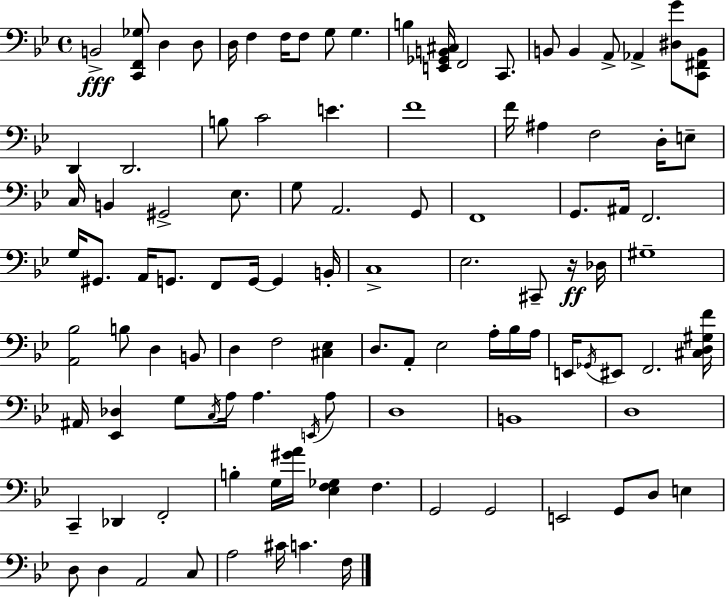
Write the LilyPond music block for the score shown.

{
  \clef bass
  \time 4/4
  \defaultTimeSignature
  \key bes \major
  b,2->\fff <c, f, ges>8 d4 d8 | d16 f4 f16 f8 g8 g4. | b4 <e, ges, b, cis>16 f,2 c,8. | b,8 b,4 a,8-> aes,4-> <dis g'>8 <c, fis, b,>8 | \break d,4 d,2. | b8 c'2 e'4. | f'1 | f'16 ais4 f2 d16-. e8-- | \break c16 b,4 gis,2-> ees8. | g8 a,2. g,8 | f,1 | g,8. ais,16 f,2. | \break g16 gis,8. a,16 g,8. f,8 g,16~ g,4 b,16-. | c1-> | ees2. cis,8-- r16\ff des16 | gis1-- | \break <a, bes>2 b8 d4 b,8 | d4 f2 <cis ees>4 | d8. a,8-. ees2 a16-. bes16 a16 | e,16 \acciaccatura { ges,16 } eis,8 f,2. <cis d gis f'>16 | \break ais,16 <ees, des>4 g8 \acciaccatura { c16 } a16 a4. \acciaccatura { e,16 } a8 | d1 | b,1 | d1 | \break c,4-- des,4 f,2-. | b4-. g16 <gis' a'>16 <ees f ges>4 f4. | g,2 g,2 | e,2 g,8 d8 e4 | \break d8 d4 a,2 c8 | a2 cis'16 c'4. f16 | \bar "|."
}